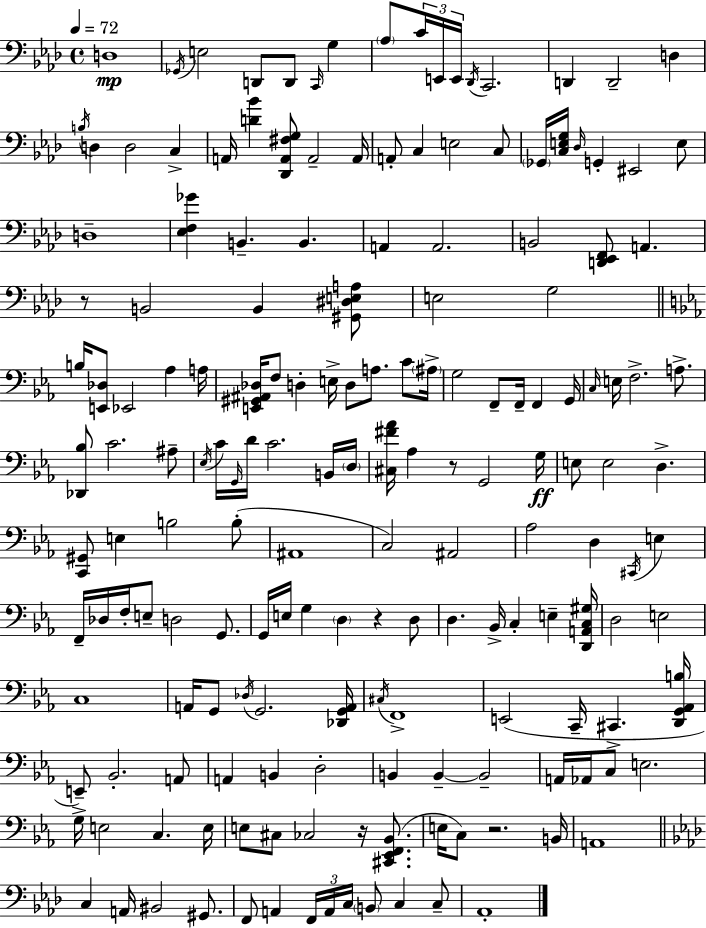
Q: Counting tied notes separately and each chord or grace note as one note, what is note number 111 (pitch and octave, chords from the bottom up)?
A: D3